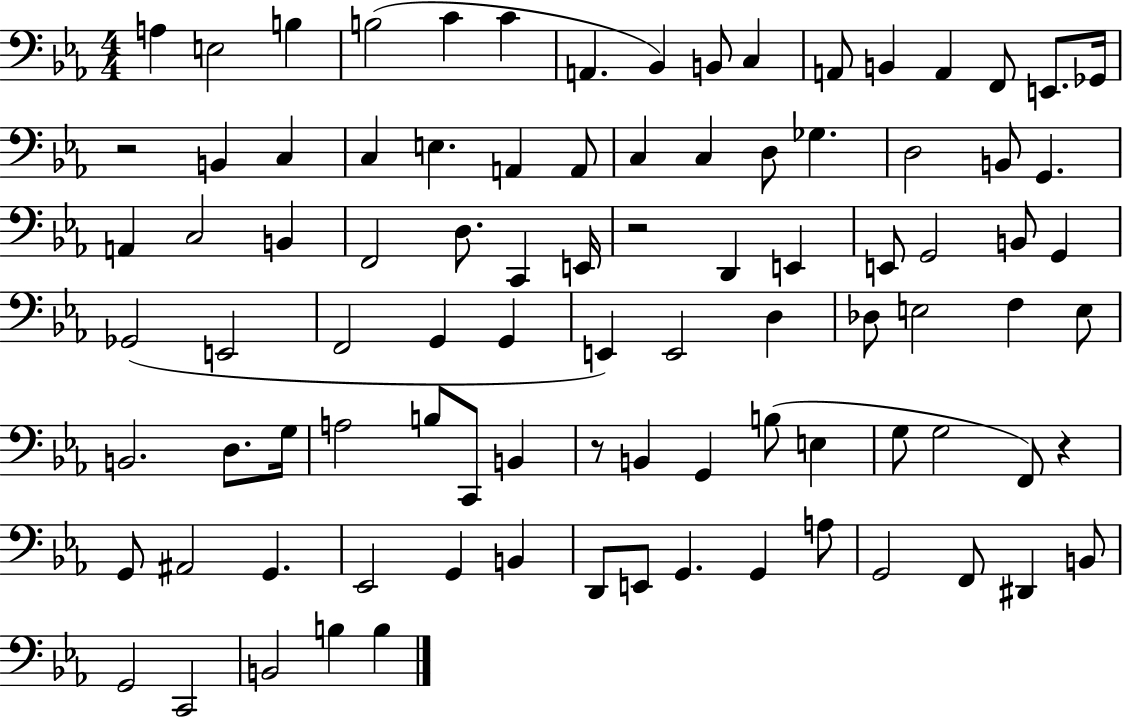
{
  \clef bass
  \numericTimeSignature
  \time 4/4
  \key ees \major
  a4 e2 b4 | b2( c'4 c'4 | a,4. bes,4) b,8 c4 | a,8 b,4 a,4 f,8 e,8. ges,16 | \break r2 b,4 c4 | c4 e4. a,4 a,8 | c4 c4 d8 ges4. | d2 b,8 g,4. | \break a,4 c2 b,4 | f,2 d8. c,4 e,16 | r2 d,4 e,4 | e,8 g,2 b,8 g,4 | \break ges,2( e,2 | f,2 g,4 g,4 | e,4) e,2 d4 | des8 e2 f4 e8 | \break b,2. d8. g16 | a2 b8 c,8 b,4 | r8 b,4 g,4 b8( e4 | g8 g2 f,8) r4 | \break g,8 ais,2 g,4. | ees,2 g,4 b,4 | d,8 e,8 g,4. g,4 a8 | g,2 f,8 dis,4 b,8 | \break g,2 c,2 | b,2 b4 b4 | \bar "|."
}